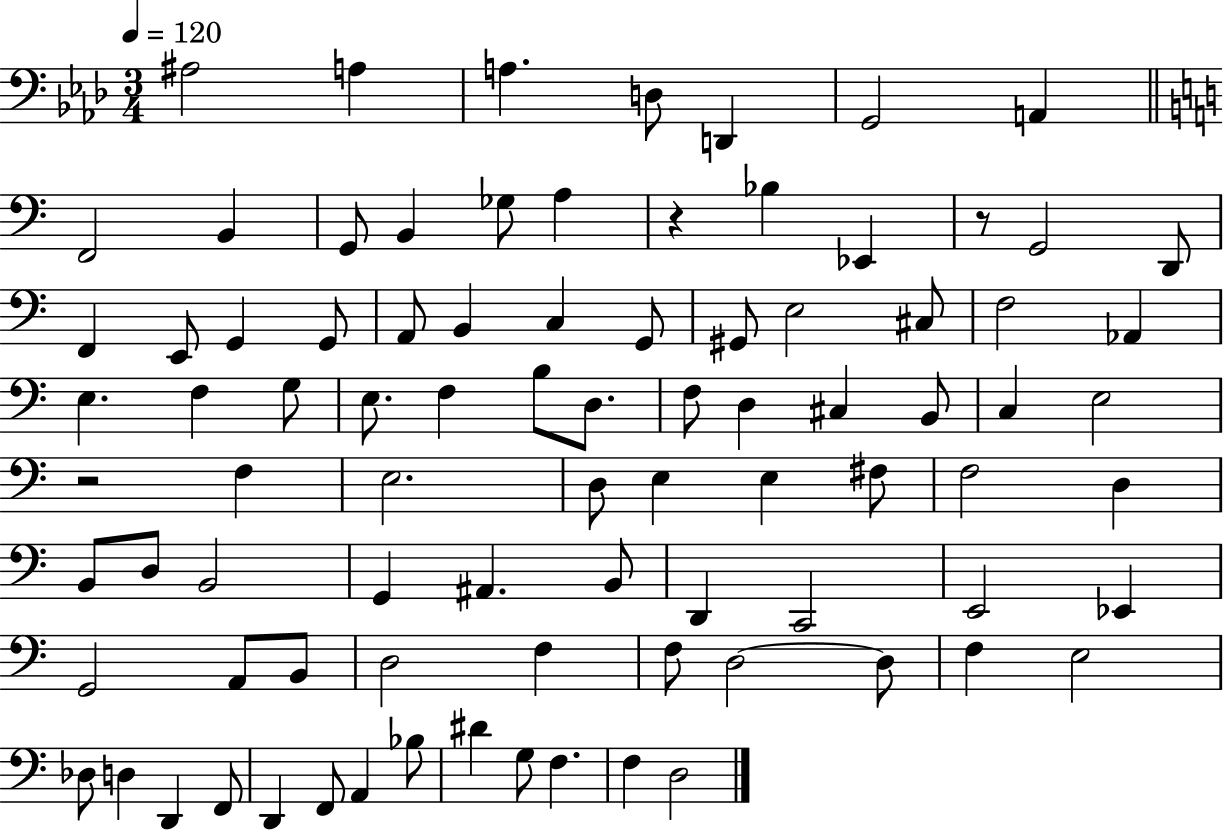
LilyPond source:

{
  \clef bass
  \numericTimeSignature
  \time 3/4
  \key aes \major
  \tempo 4 = 120
  ais2 a4 | a4. d8 d,4 | g,2 a,4 | \bar "||" \break \key c \major f,2 b,4 | g,8 b,4 ges8 a4 | r4 bes4 ees,4 | r8 g,2 d,8 | \break f,4 e,8 g,4 g,8 | a,8 b,4 c4 g,8 | gis,8 e2 cis8 | f2 aes,4 | \break e4. f4 g8 | e8. f4 b8 d8. | f8 d4 cis4 b,8 | c4 e2 | \break r2 f4 | e2. | d8 e4 e4 fis8 | f2 d4 | \break b,8 d8 b,2 | g,4 ais,4. b,8 | d,4 c,2 | e,2 ees,4 | \break g,2 a,8 b,8 | d2 f4 | f8 d2~ d8 | f4 e2 | \break des8 d4 d,4 f,8 | d,4 f,8 a,4 bes8 | dis'4 g8 f4. | f4 d2 | \break \bar "|."
}